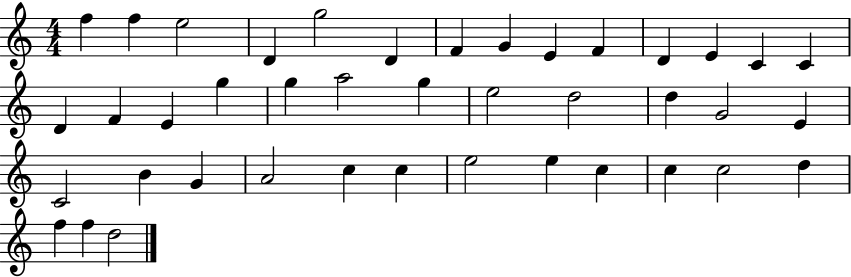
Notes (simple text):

F5/q F5/q E5/h D4/q G5/h D4/q F4/q G4/q E4/q F4/q D4/q E4/q C4/q C4/q D4/q F4/q E4/q G5/q G5/q A5/h G5/q E5/h D5/h D5/q G4/h E4/q C4/h B4/q G4/q A4/h C5/q C5/q E5/h E5/q C5/q C5/q C5/h D5/q F5/q F5/q D5/h